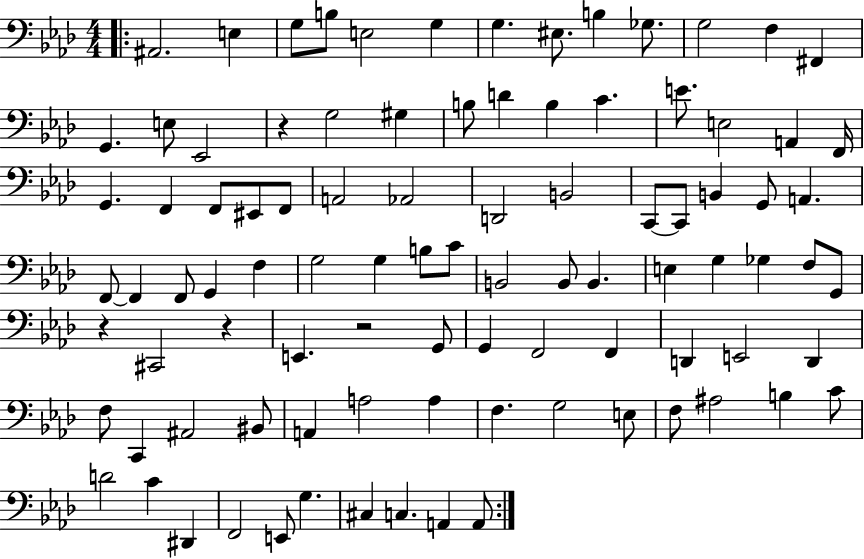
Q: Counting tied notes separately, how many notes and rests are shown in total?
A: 94